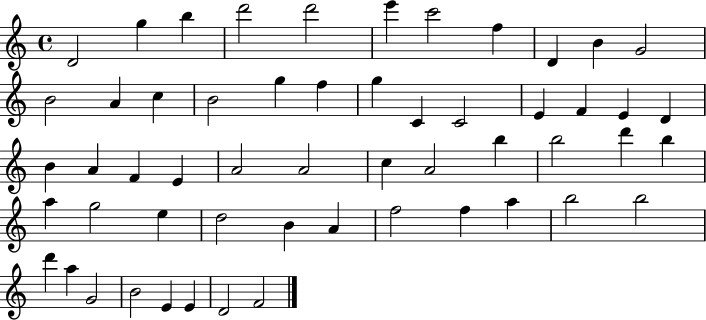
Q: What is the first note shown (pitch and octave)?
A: D4